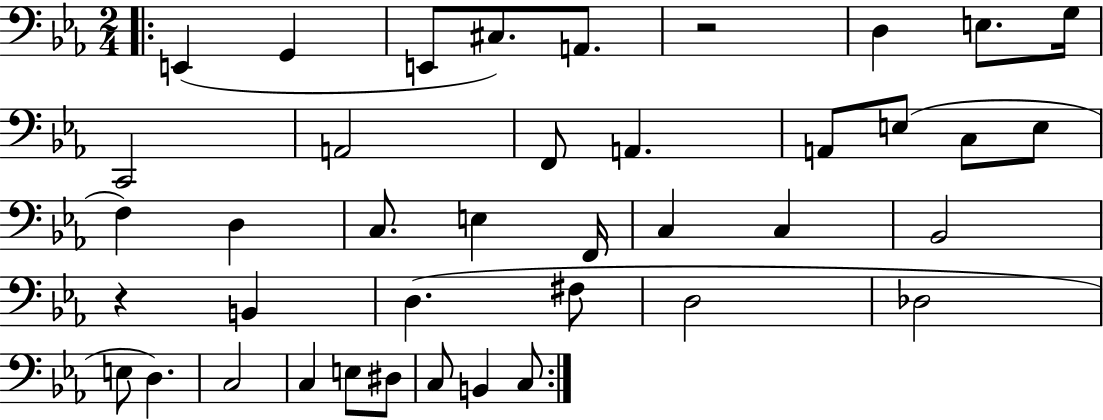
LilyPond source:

{
  \clef bass
  \numericTimeSignature
  \time 2/4
  \key ees \major
  \repeat volta 2 { \bar ".|:" e,4( g,4 | e,8 cis8.) a,8. | r2 | d4 e8. g16 | \break c,2 | a,2 | f,8 a,4. | a,8 e8( c8 e8 | \break f4) d4 | c8. e4 f,16 | c4 c4 | bes,2 | \break r4 b,4 | d4.( fis8 | d2 | des2 | \break e8 d4.) | c2 | c4 e8 dis8 | c8 b,4 c8 | \break }
}